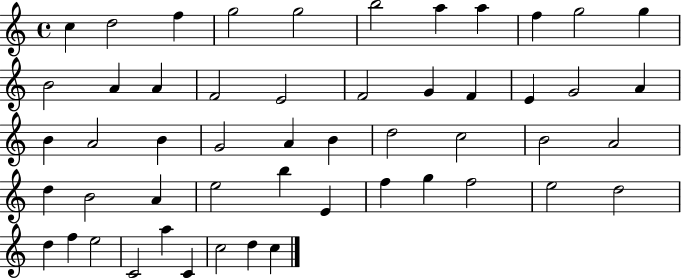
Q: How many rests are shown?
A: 0